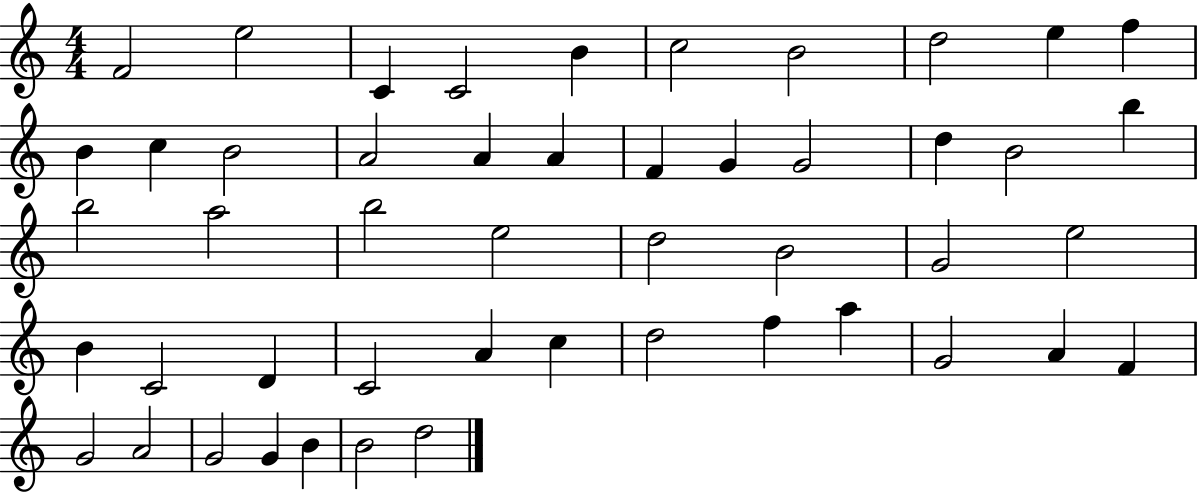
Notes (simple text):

F4/h E5/h C4/q C4/h B4/q C5/h B4/h D5/h E5/q F5/q B4/q C5/q B4/h A4/h A4/q A4/q F4/q G4/q G4/h D5/q B4/h B5/q B5/h A5/h B5/h E5/h D5/h B4/h G4/h E5/h B4/q C4/h D4/q C4/h A4/q C5/q D5/h F5/q A5/q G4/h A4/q F4/q G4/h A4/h G4/h G4/q B4/q B4/h D5/h